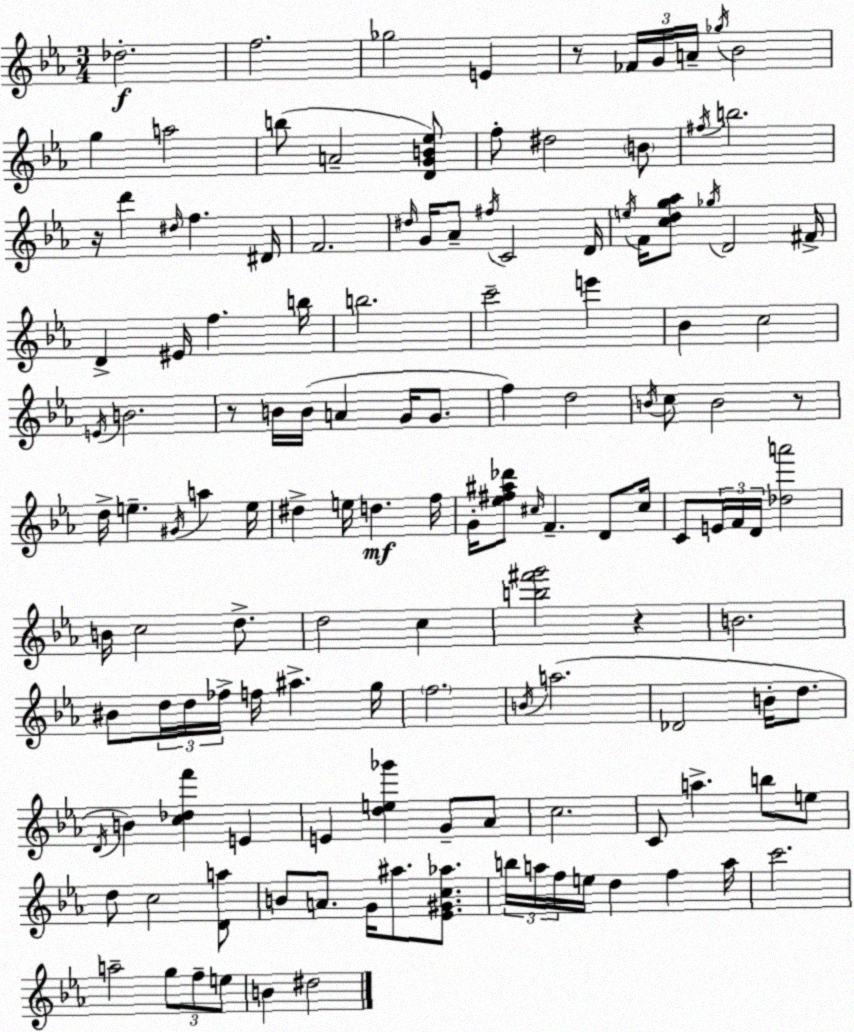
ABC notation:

X:1
T:
M:3/4
L:1/8
K:Eb
!f!._d6 | f6 | _g4 =E2 | z (3_F/2 G/2 !tenuto!=A/2 {/_g/2} B4 |
g2 =a4 | (=b !tenuto!=A4 [DG=Be]) | .f ^d4 =B | {/^f/2} =b6 |
z/2 d'2 {^d/2} f3 ^D/2 | F6 | {^d/2} G/2 !tenuto!A {/^f/2} C4 =D/2 | {/=e/2} F/2 [cdga] {/_g/2} D4 !accent!^F/2 |
!accent!D2 ^E/2 f3 =b/2 | =b6 | !tenuto!c'4 =e'2 | B2 c4 |
{/=E/2} =B6 | z =B/2 (=B/2 =A2 G/2 G3/2 | f2) d4 | {/=B/2} c =B4 z |
!accent!d/2 !tenuto!=e3 {/^G/2} =a2 =e/2 | !accent!^d2 =e/2 !mf!=d3 f/2 | .G/2 [e^f^a_d'] {^c/2} !tenuto!=F3 =D ^c/2 | C (3=E/2 F/2 D/2 [_d=a']4 |
=B/2 c4 !accent!d3/2 | d4 c2 | [=b^f'g']4 z2 | =B6 |
^B (3d/2 d/2 !accent!_f/2 =f/2 !accent!^a3 g/2 | f6 | {/=B/2} (=a6 | _D4 .=B/2 =d3/2 |
{/D/2} =B2) [c_df']2 =E2 | =E2 [d=e_g']2 !tenuto!=G A | c6 | C !accent!=a3 =b =e |
d c4 [D=a] | =B =A3/2 G/2 ^a3/2 [E^Gc_a]3/2 | (3=b/2 =a/2 f/2 =e/2 d2 f2 =a/2 | c'6 |
!tenuto!=a4 (3g !tenuto!f =e | =B2 ^d4 |]